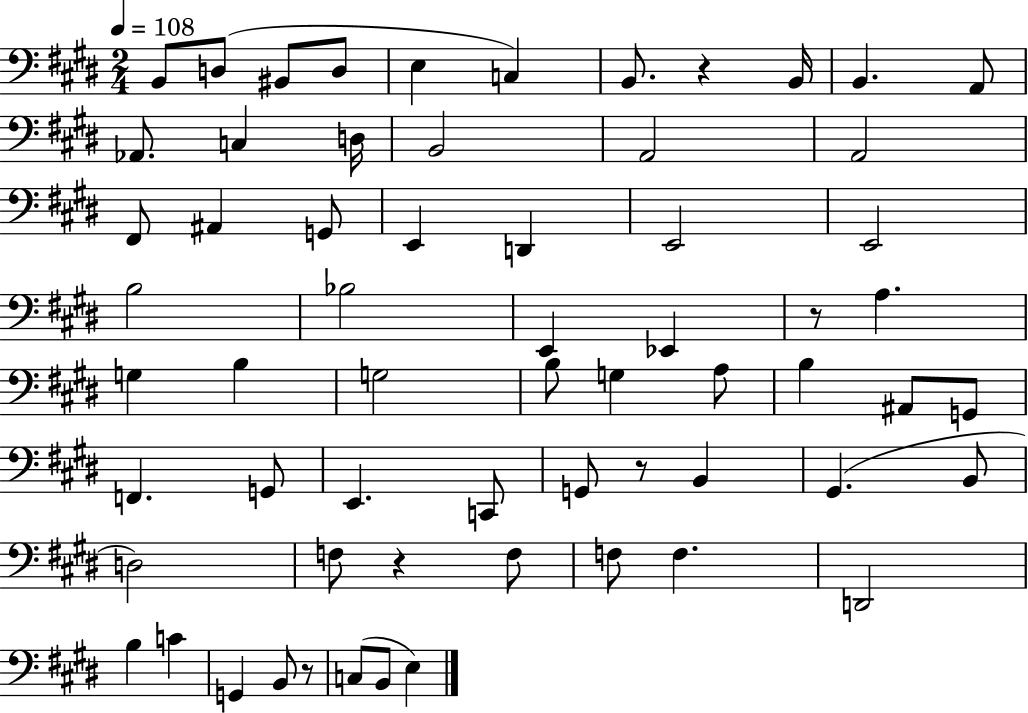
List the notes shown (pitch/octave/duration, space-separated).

B2/e D3/e B#2/e D3/e E3/q C3/q B2/e. R/q B2/s B2/q. A2/e Ab2/e. C3/q D3/s B2/h A2/h A2/h F#2/e A#2/q G2/e E2/q D2/q E2/h E2/h B3/h Bb3/h E2/q Eb2/q R/e A3/q. G3/q B3/q G3/h B3/e G3/q A3/e B3/q A#2/e G2/e F2/q. G2/e E2/q. C2/e G2/e R/e B2/q G#2/q. B2/e D3/h F3/e R/q F3/e F3/e F3/q. D2/h B3/q C4/q G2/q B2/e R/e C3/e B2/e E3/q